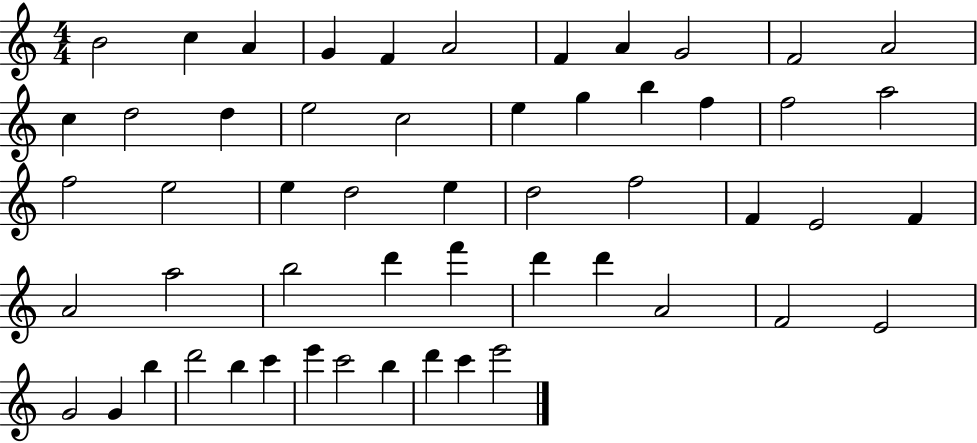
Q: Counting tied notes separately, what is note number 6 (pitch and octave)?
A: A4